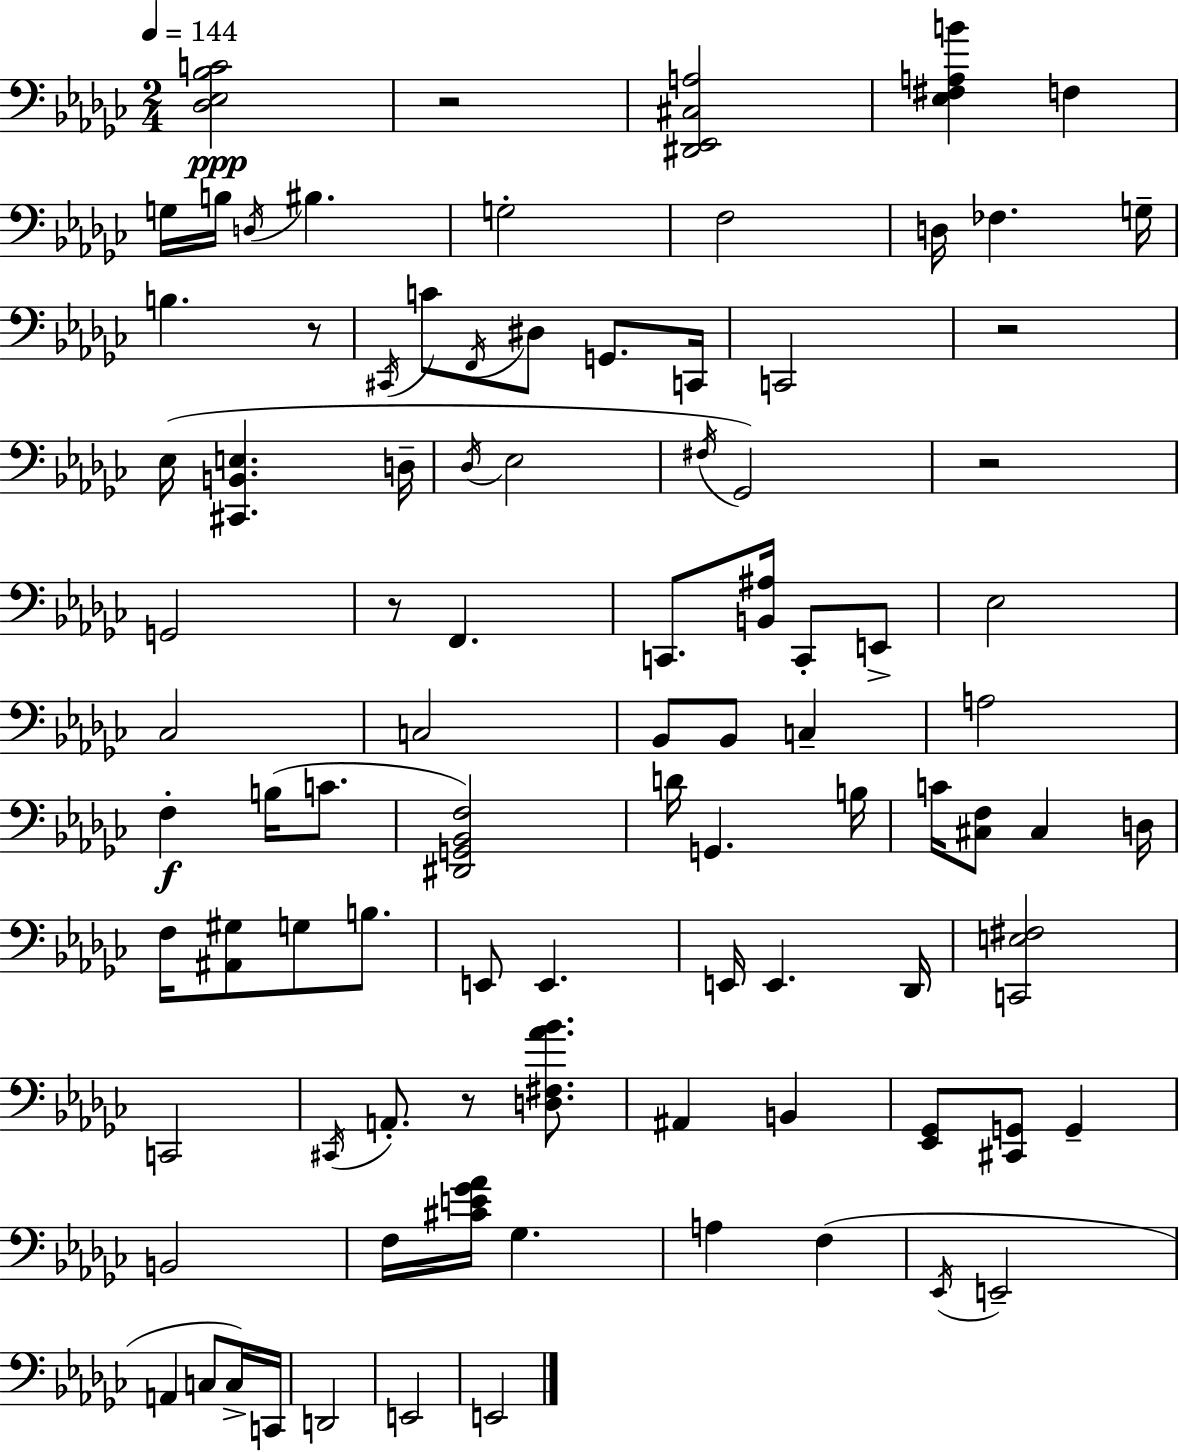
[Db3,Eb3,Bb3,C4]/h R/h [D#2,Eb2,C#3,A3]/h [Eb3,F#3,A3,B4]/q F3/q G3/s B3/s {D3/s} B#3/q. G3/h F3/h D3/s Fb3/q. G3/s B3/q. R/e {C#2/s} C4/e {F2/s} D#3/e G2/e. C2/s C2/h R/h Eb3/s [C#2,B2,E3]/q. D3/s {Db3/s} Eb3/h {F#3/s} Gb2/h R/h G2/h R/e F2/q. C2/e. [B2,A#3]/s C2/e E2/e Eb3/h Cb3/h C3/h Bb2/e Bb2/e C3/q A3/h F3/q B3/s C4/e. [D#2,G2,Bb2,F3]/h D4/s G2/q. B3/s C4/s [C#3,F3]/e C#3/q D3/s F3/s [A#2,G#3]/e G3/e B3/e. E2/e E2/q. E2/s E2/q. Db2/s [C2,E3,F#3]/h C2/h {C#2/s} A2/e. R/e [D3,F#3,Ab4,Bb4]/e. A#2/q B2/q [Eb2,Gb2]/e [C#2,G2]/e G2/q B2/h F3/s [C#4,E4,Gb4,Ab4]/s Gb3/q. A3/q F3/q {Eb2/s} E2/h A2/q C3/e C3/s C2/s D2/h E2/h E2/h